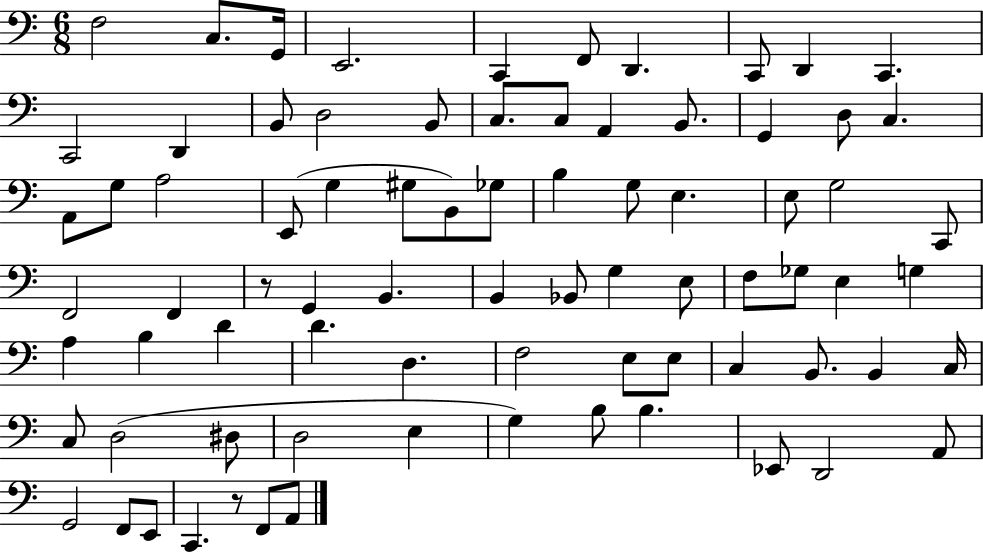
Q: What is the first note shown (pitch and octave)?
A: F3